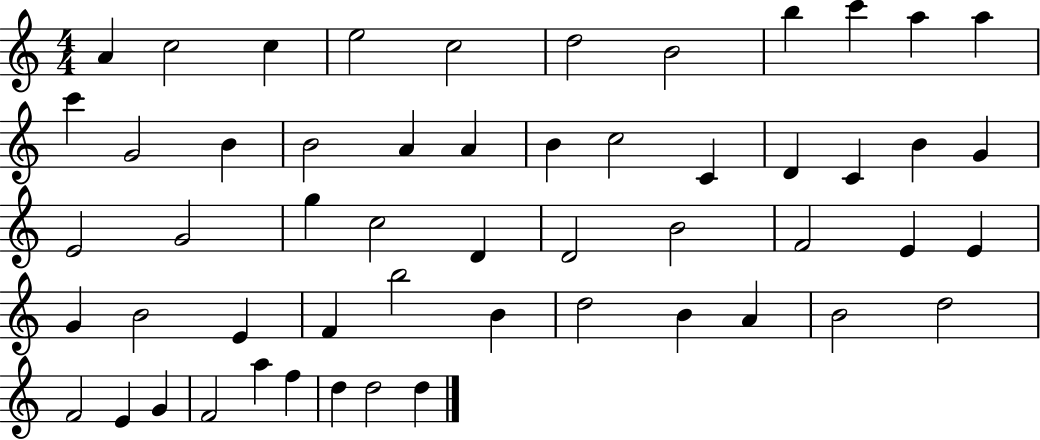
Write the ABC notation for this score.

X:1
T:
M:4/4
L:1/8
K:C
A2 c4 c2 | e4 c4 | d4 B4 | b2 c'2 a2 a2 |
c'2 G4 B2 | B4 A2 A2 | B2 c4 C2 | D2 C2 B2 G2 |
E4 G4 | g2 c4 D2 | D4 B4 | F4 E2 E2 |
G2 B4 E2 | F2 b4 B2 | d4 B2 A2 | B4 d4 |
F4 E2 G2 | F4 a2 f2 | d2 d4 d2 |]